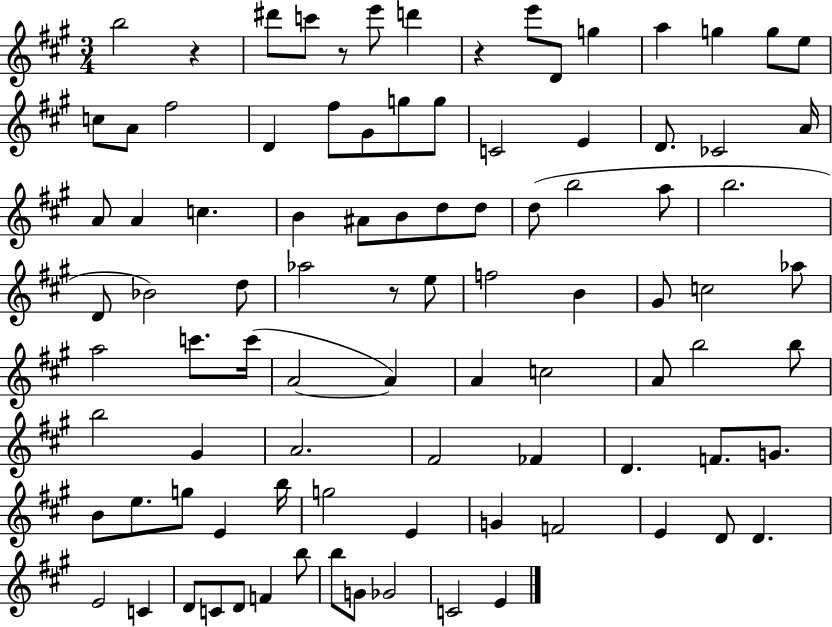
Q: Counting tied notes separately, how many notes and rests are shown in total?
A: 93